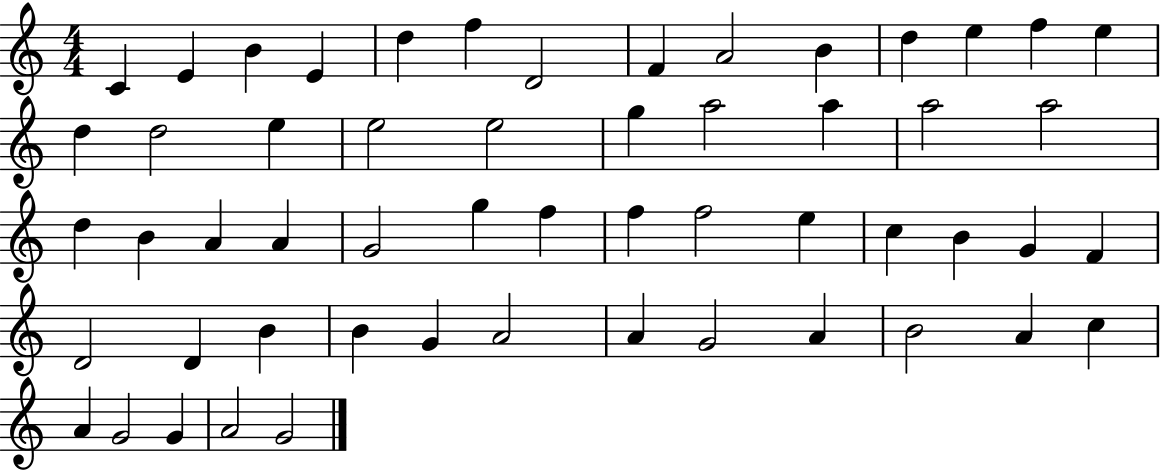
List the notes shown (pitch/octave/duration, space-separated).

C4/q E4/q B4/q E4/q D5/q F5/q D4/h F4/q A4/h B4/q D5/q E5/q F5/q E5/q D5/q D5/h E5/q E5/h E5/h G5/q A5/h A5/q A5/h A5/h D5/q B4/q A4/q A4/q G4/h G5/q F5/q F5/q F5/h E5/q C5/q B4/q G4/q F4/q D4/h D4/q B4/q B4/q G4/q A4/h A4/q G4/h A4/q B4/h A4/q C5/q A4/q G4/h G4/q A4/h G4/h